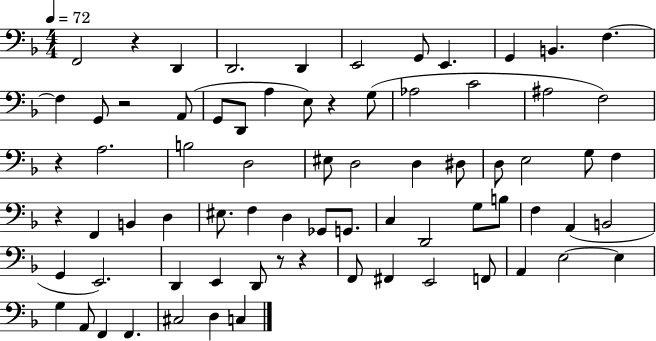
{
  \clef bass
  \numericTimeSignature
  \time 4/4
  \key f \major
  \tempo 4 = 72
  f,2 r4 d,4 | d,2. d,4 | e,2 g,8 e,4. | g,4 b,4. f4.~ | \break f4 g,8 r2 a,8( | g,8 d,8 a4 e8) r4 g8( | aes2 c'2 | ais2 f2) | \break r4 a2. | b2 d2 | eis8 d2 d4 dis8 | d8 e2 g8 f4 | \break r4 f,4 b,4 d4 | eis8. f4 d4 ges,8 g,8. | c4 d,2 g8 b8 | f4 a,4( b,2 | \break g,4 e,2.) | d,4 e,4 d,8 r8 r4 | f,8 fis,4 e,2 f,8 | a,4 e2~ e4 | \break g4 a,8 f,4 f,4. | cis2 d4 c4 | \bar "|."
}